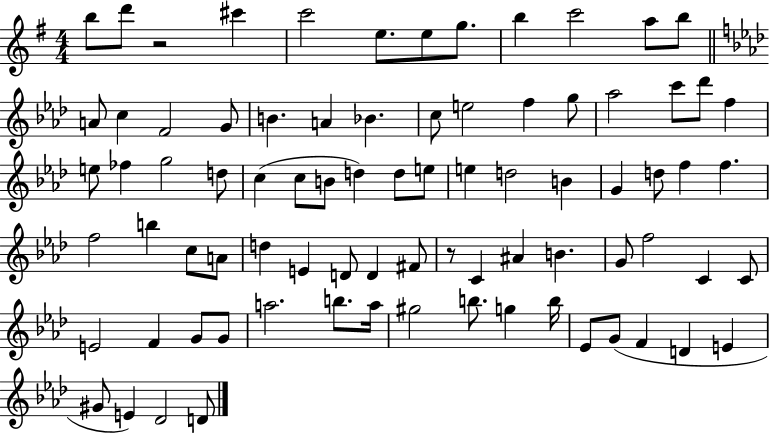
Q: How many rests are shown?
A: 2